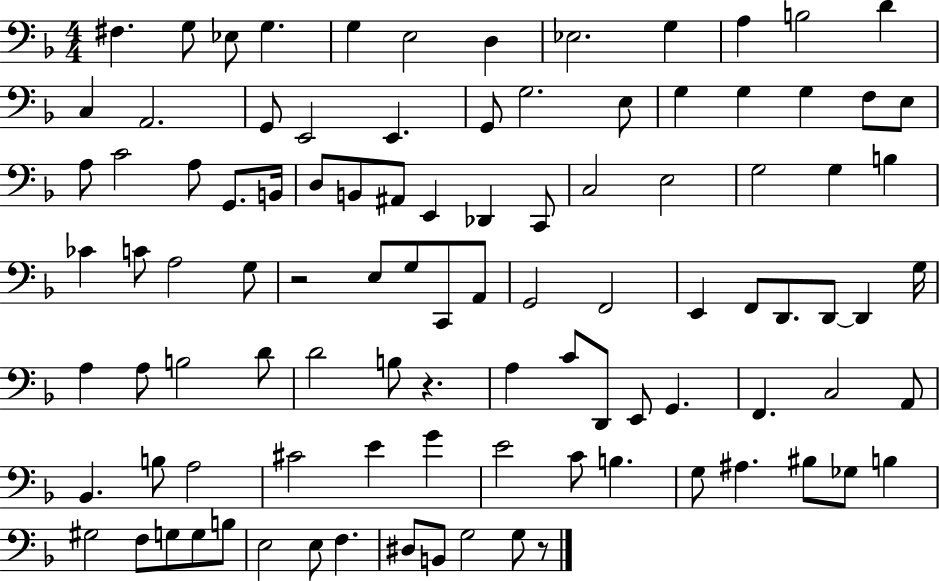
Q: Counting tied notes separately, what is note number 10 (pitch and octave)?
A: A3